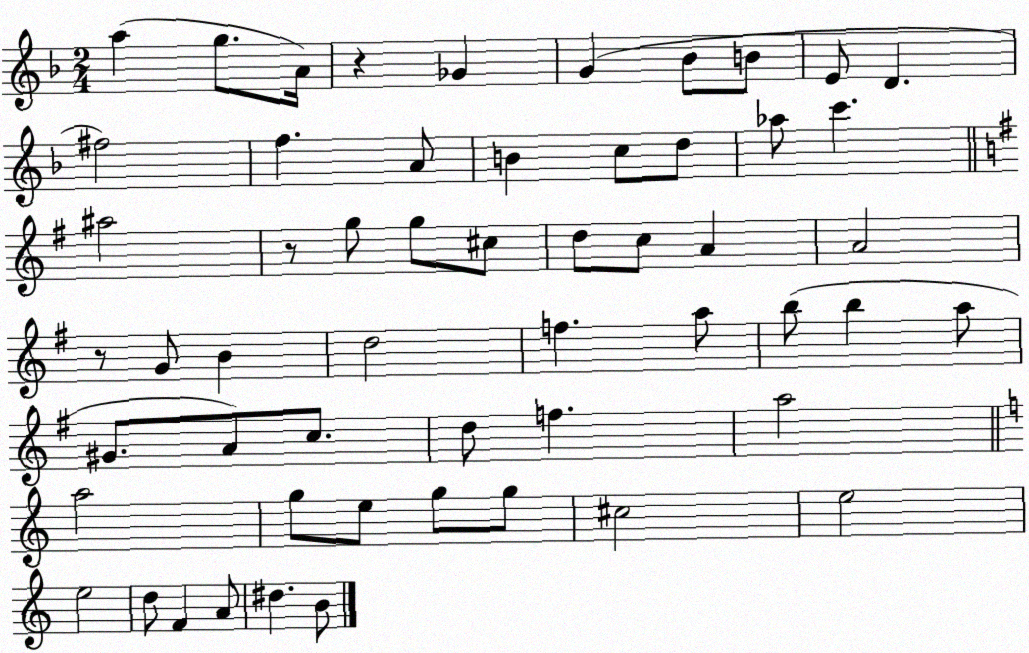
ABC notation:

X:1
T:
M:2/4
L:1/8
K:F
(a2 g3/2 A/2) | z2 _G2 | (G2 B =B | E D3 |
^f4) | f3 A | =B2 c d | _a c'3 ||
K:Em
^a4 | z g g ^c | d c A2 | A4 |
z G B2 | d4 | =f3 a | (b b2 a |
^G3/2 A) c3/2 | d =f3 | a4 ||
K:C
a4 | g e g g | ^c4 | e4 |
e4 | d F2 A | ^d3 B |]